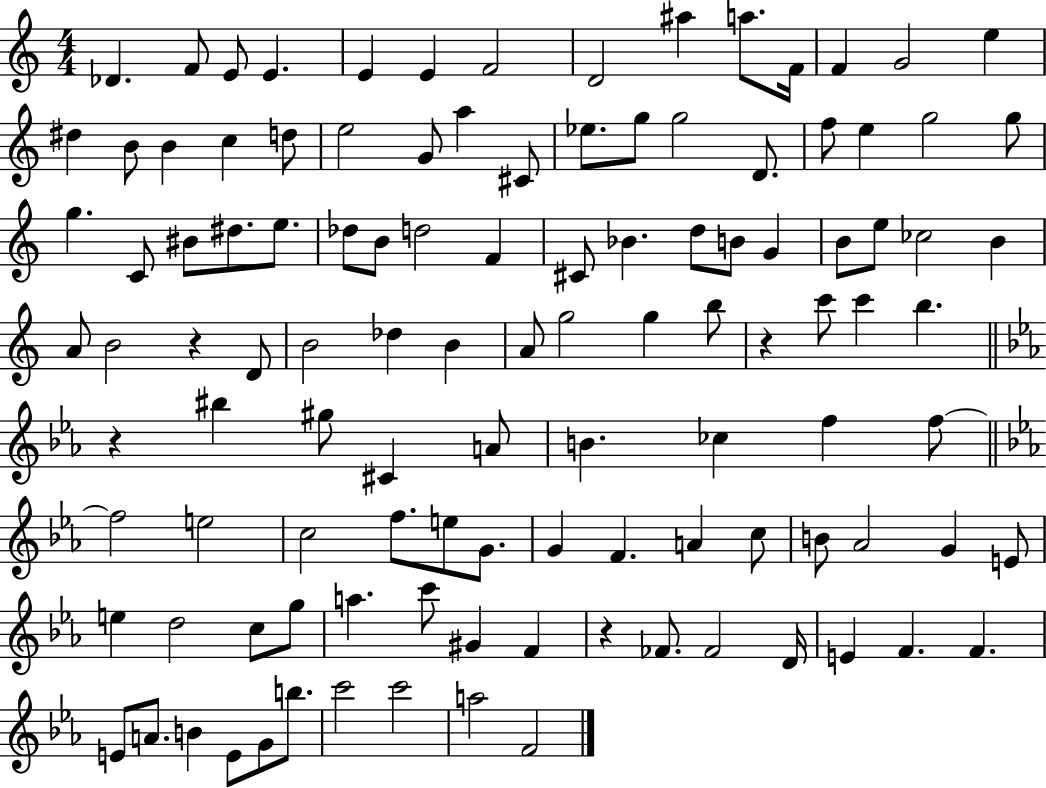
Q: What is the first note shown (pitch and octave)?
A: Db4